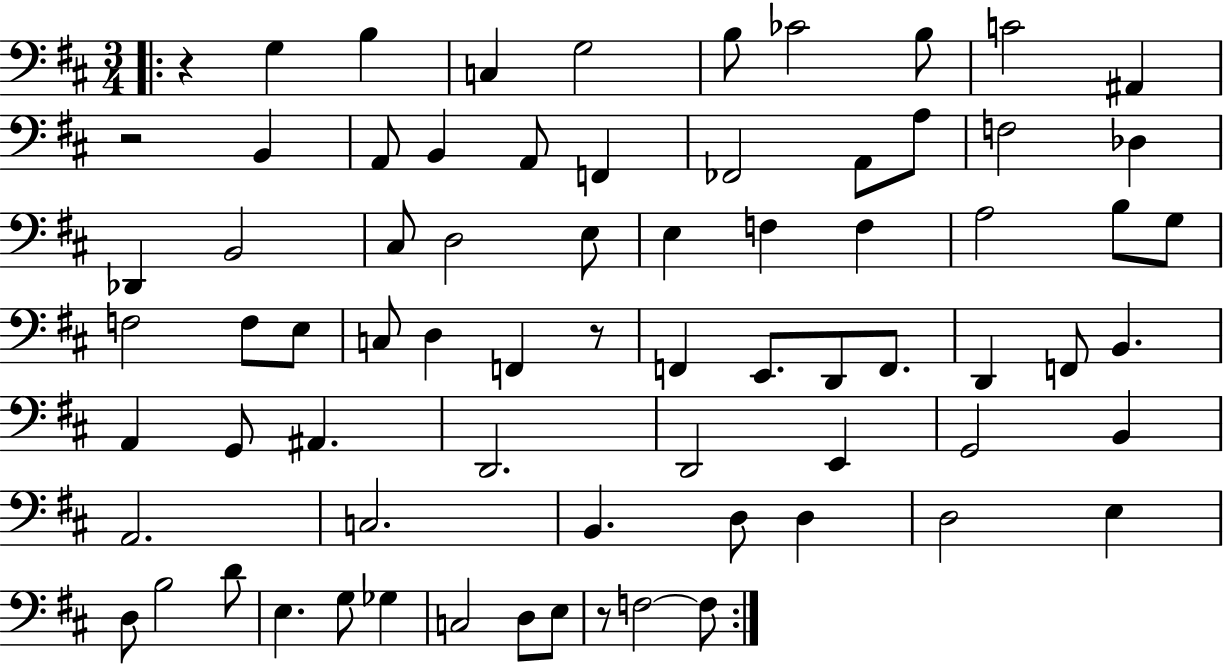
{
  \clef bass
  \numericTimeSignature
  \time 3/4
  \key d \major
  \repeat volta 2 { \bar ".|:" r4 g4 b4 | c4 g2 | b8 ces'2 b8 | c'2 ais,4 | \break r2 b,4 | a,8 b,4 a,8 f,4 | fes,2 a,8 a8 | f2 des4 | \break des,4 b,2 | cis8 d2 e8 | e4 f4 f4 | a2 b8 g8 | \break f2 f8 e8 | c8 d4 f,4 r8 | f,4 e,8. d,8 f,8. | d,4 f,8 b,4. | \break a,4 g,8 ais,4. | d,2. | d,2 e,4 | g,2 b,4 | \break a,2. | c2. | b,4. d8 d4 | d2 e4 | \break d8 b2 d'8 | e4. g8 ges4 | c2 d8 e8 | r8 f2~ f8 | \break }
}